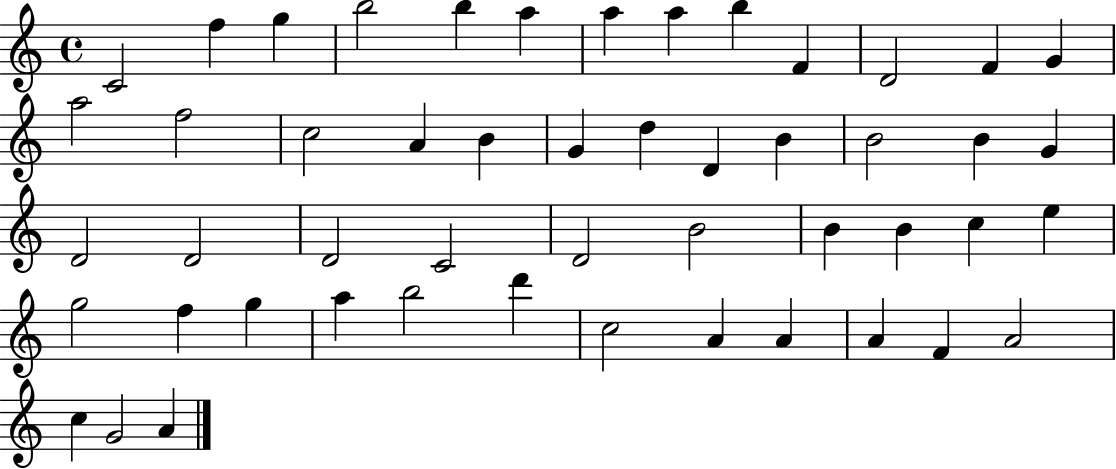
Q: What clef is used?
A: treble